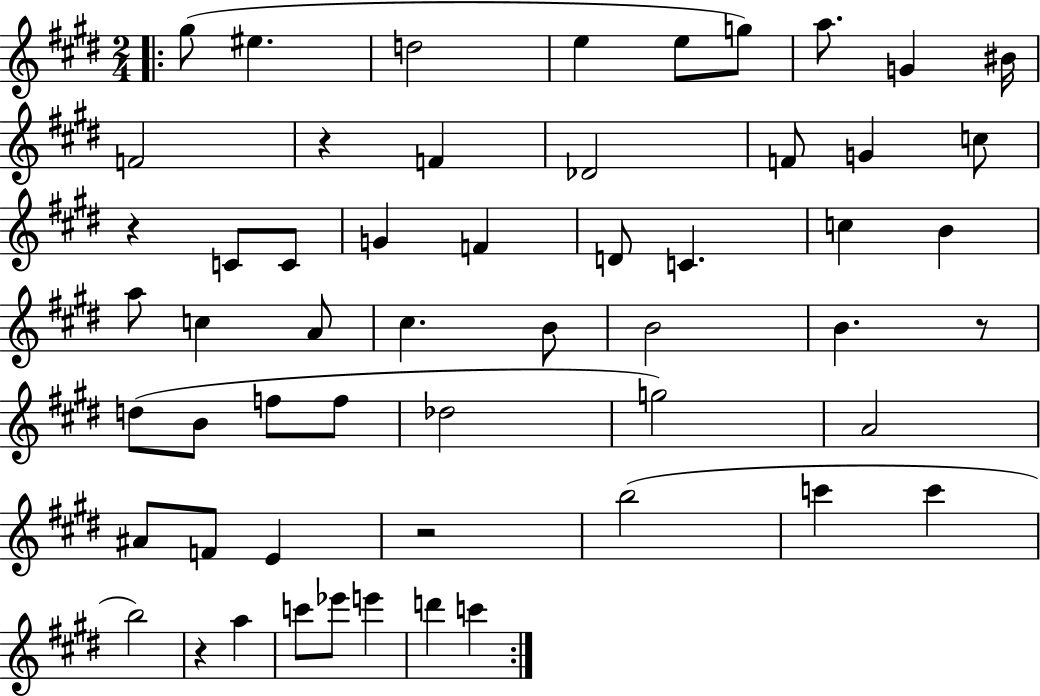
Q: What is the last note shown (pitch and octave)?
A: C6